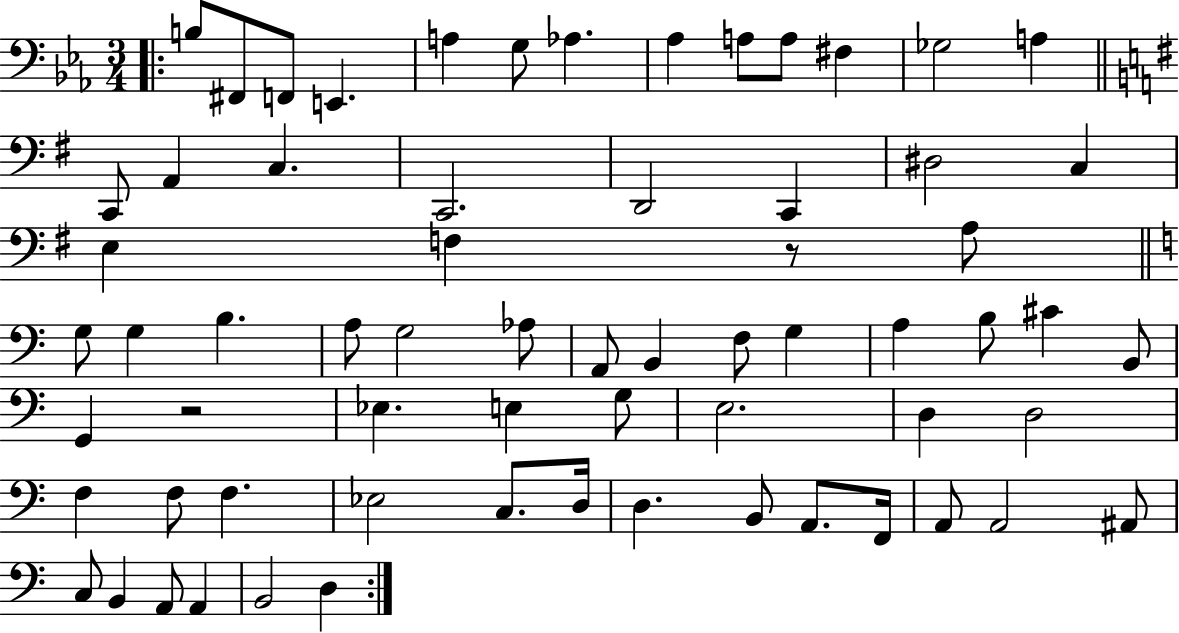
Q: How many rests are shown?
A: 2